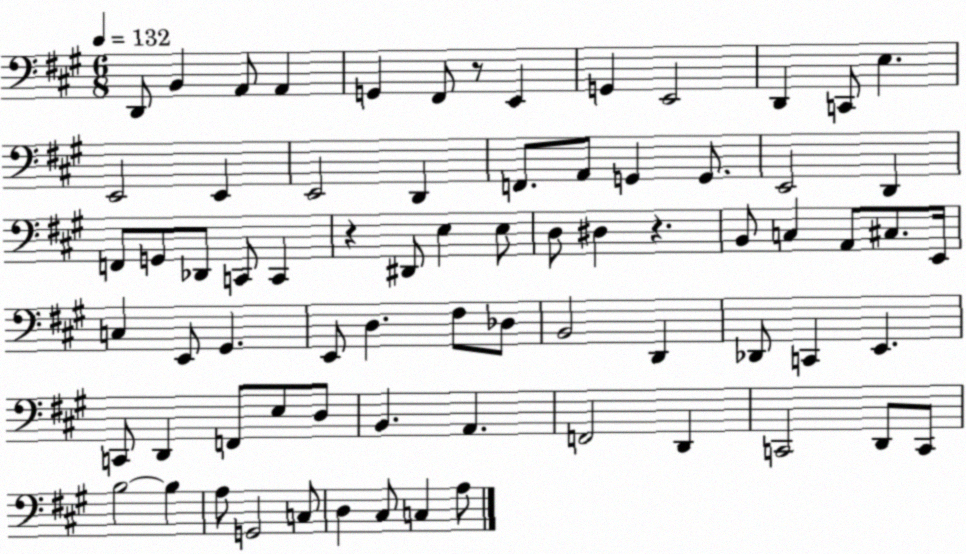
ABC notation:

X:1
T:
M:6/8
L:1/8
Q:1/4=132
K:A clef=bass
D,, B,,2 A,, A,,2 | =G,,2 F,, z E,,2 | =G,,2 E,,4 | D,,2 =C,, E,3 |
E,,4 E,,2 | E,,4 D,,2 | =F,,3/2 A,, =G,,2 =G,,3/2 | E,,4 D,,2 |
=F,, =G,, _D,, =C,, =C,,2 | z2 ^D,, E,2 E, | D, ^D,2 z3 | B,, =C,2 A,, ^C,3/2 E,,/2 |
=C,2 E,, G,,3 | E,, D,3 F, _D, | B,,4 D,,2 | _D,, =C,,2 E,,3 |
=C,, D,,2 =F,, E, D, | B,,3 A,,3 | =F,,4 D,,2 | =C,,4 D,, =C,, |
B,4- B,2 | A, =G,,4 =C, | D,2 C, =C,2 A, |]